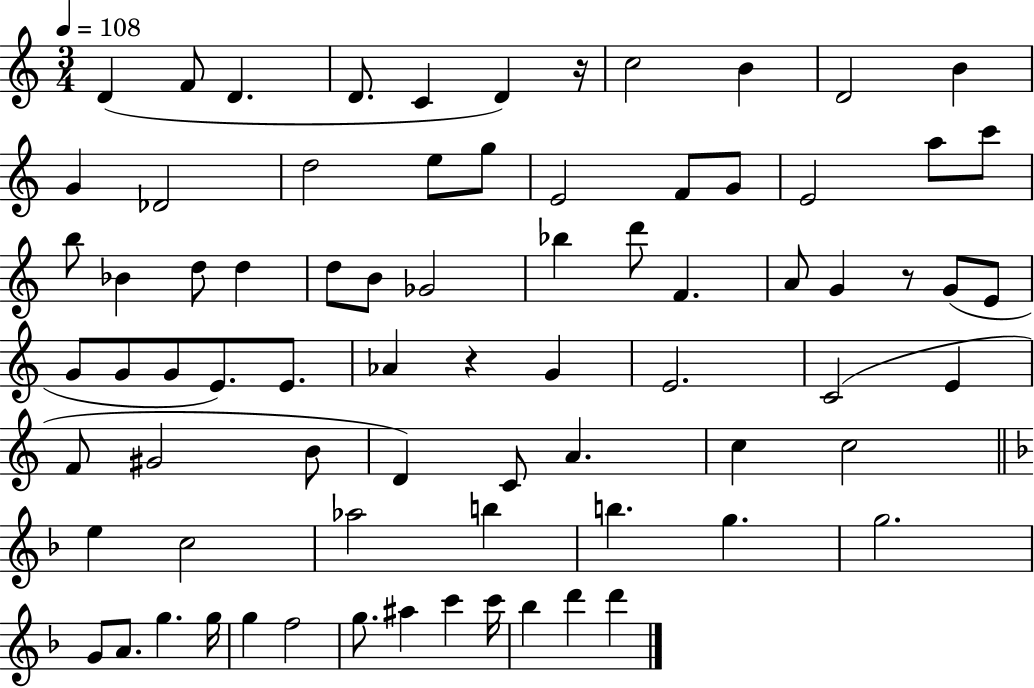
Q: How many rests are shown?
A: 3